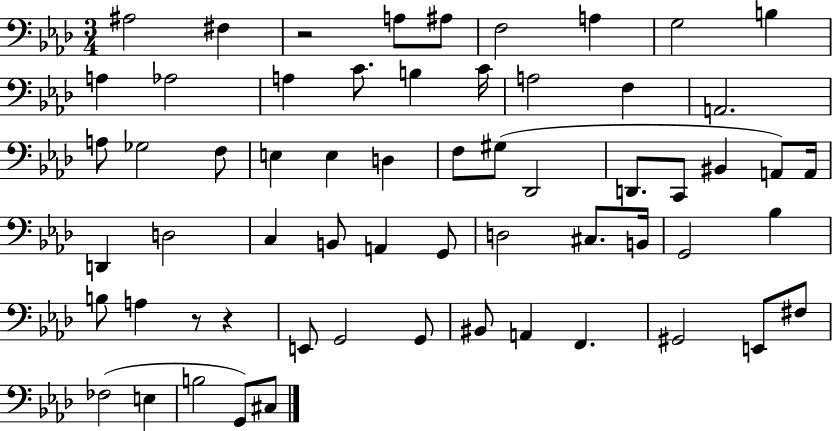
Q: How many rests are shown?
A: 3